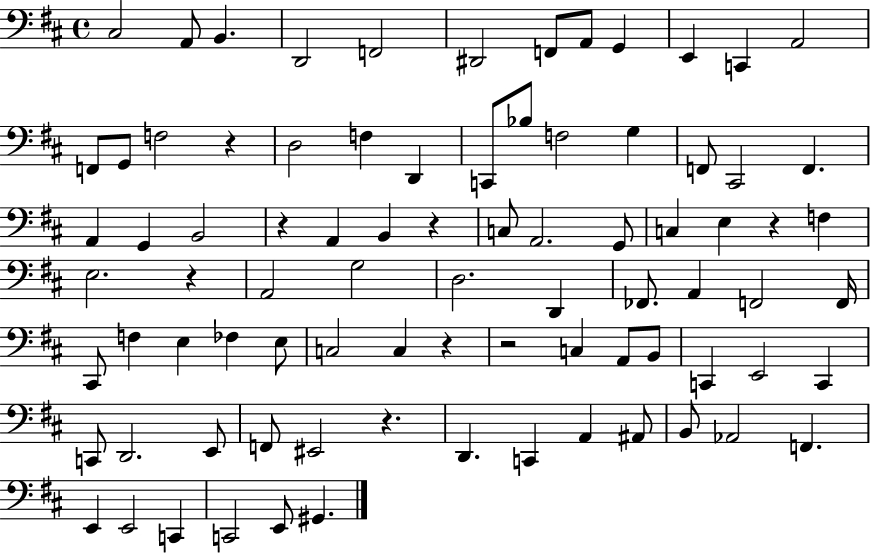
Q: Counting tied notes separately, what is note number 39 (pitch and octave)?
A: G3